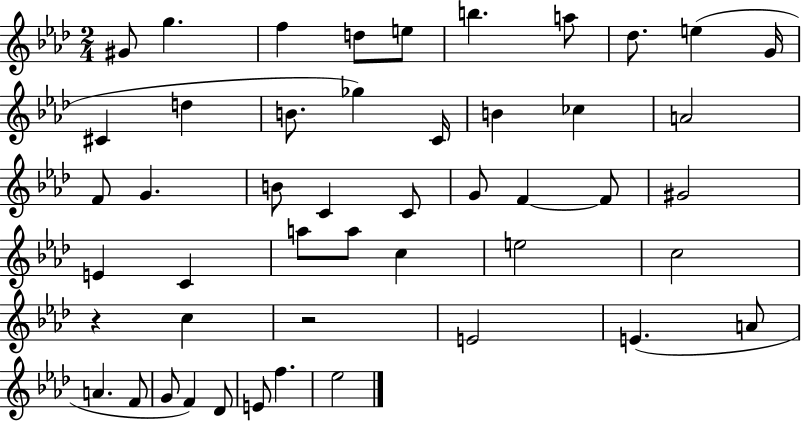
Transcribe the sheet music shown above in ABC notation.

X:1
T:
M:2/4
L:1/8
K:Ab
^G =g3 | f2 =d =e | =b3 =a | d3/2 (=e2 G/2 |
^C2 =d2 | =B3/2 _g2) C/2 | =B2 _c2 | =A4 |
F G3 | =B C2 C | G F2- F | ^G4 |
=E2 C2 | =a =a c2 | =e4 | c4 |
z2 c2 | z4 | =E4 | (=E3 =A |
=A3 F | G F2) D | =E f3 | e4 |]